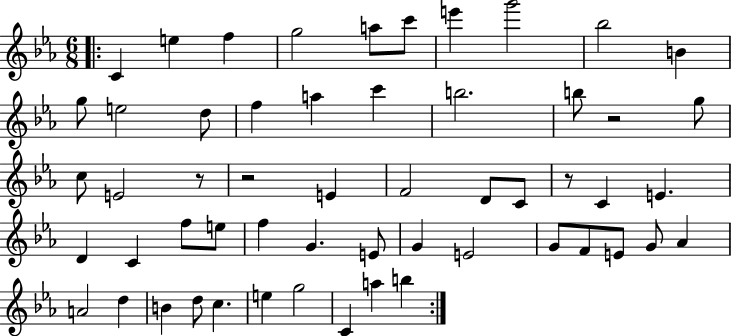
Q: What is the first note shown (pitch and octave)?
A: C4